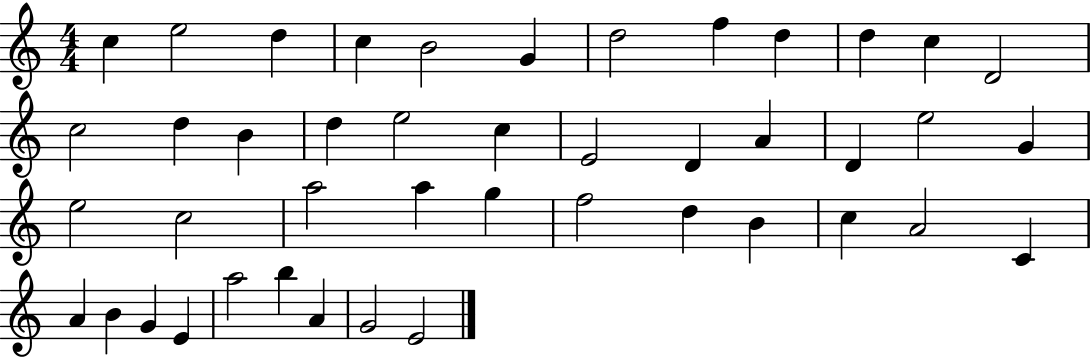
C5/q E5/h D5/q C5/q B4/h G4/q D5/h F5/q D5/q D5/q C5/q D4/h C5/h D5/q B4/q D5/q E5/h C5/q E4/h D4/q A4/q D4/q E5/h G4/q E5/h C5/h A5/h A5/q G5/q F5/h D5/q B4/q C5/q A4/h C4/q A4/q B4/q G4/q E4/q A5/h B5/q A4/q G4/h E4/h